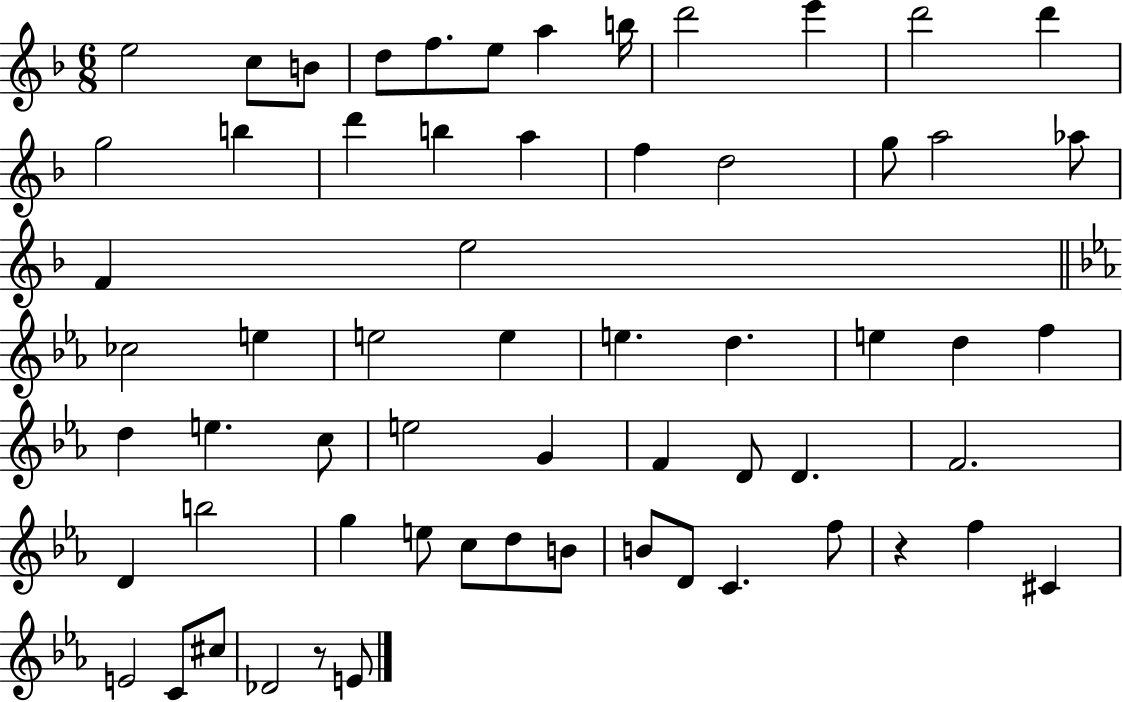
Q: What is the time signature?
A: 6/8